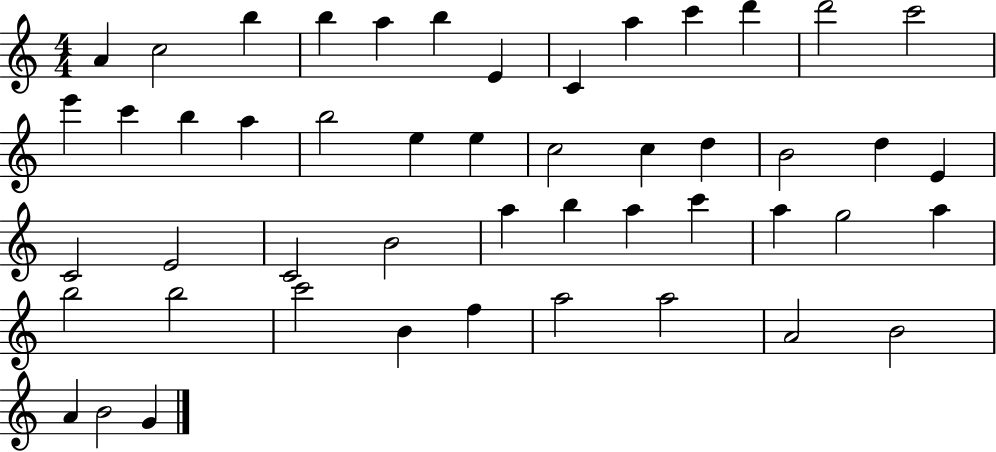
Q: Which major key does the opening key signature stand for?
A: C major